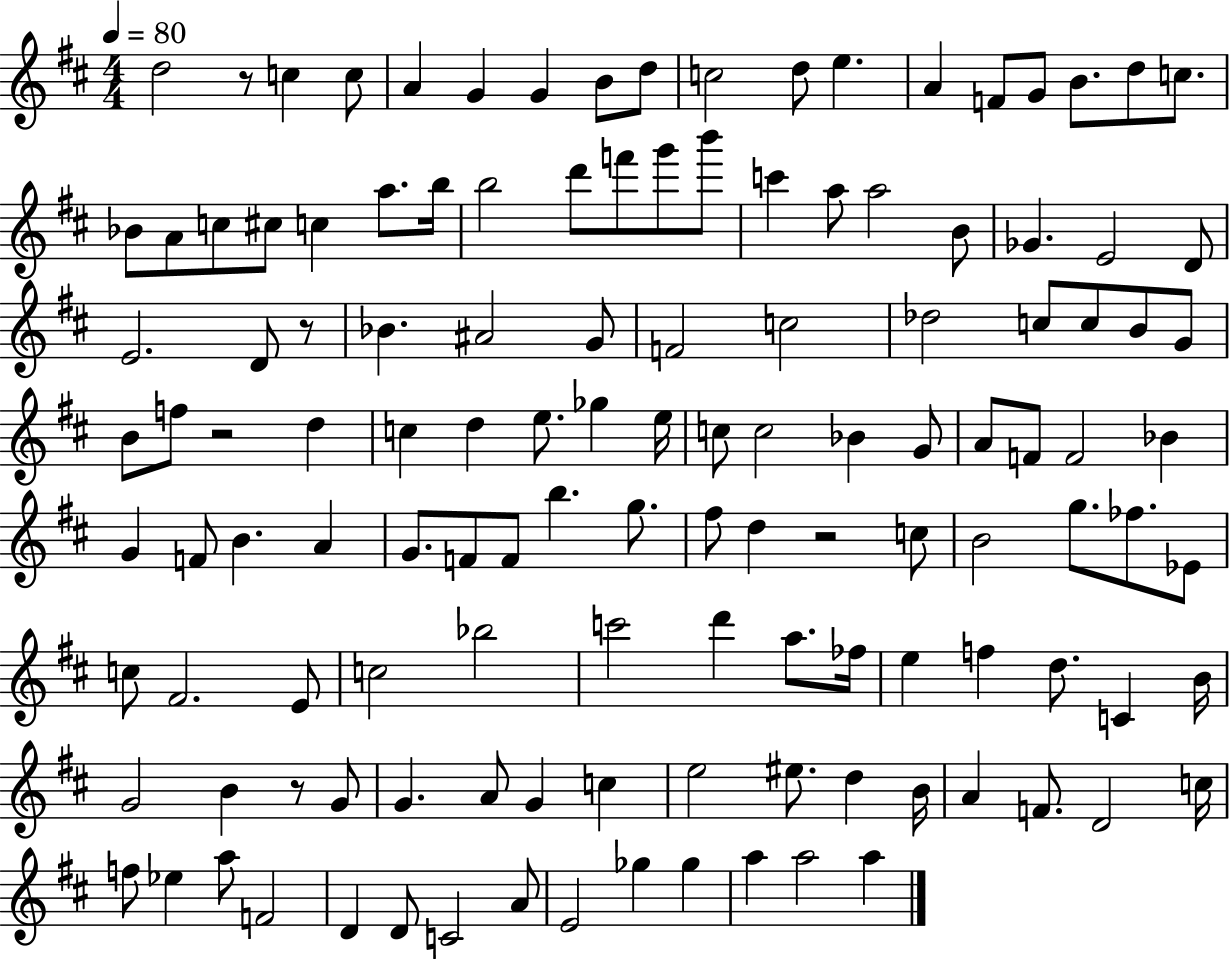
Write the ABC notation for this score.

X:1
T:
M:4/4
L:1/8
Q:1/4=80
K:D
d4 z =c2 =c | A2 G2 G2 B d | =c4 d e3 | A2 =F G B3/2 d =c3/2 |
_B A =c ^c =c2 a3/2 =b/2 | b4 d' =f' g' b' | =c'2 a a4 B | _G3 E4 D |
E6 D z | _B3 ^A4 G | =F4 =c4 | _d4 =c =c B G |
B =f z4 d2 | =c2 d2 e3/2 _g2 e/2 | =c =c4 _B2 G | A =F =F4 _B2 |
G2 =F B3 A2 | G3/2 =F =F b3 g3/2 | f d2 z4 =c | B4 g3/2 _f3/2 _E |
=c F6 E | =c4 _b4 | =c'4 d'2 a3/2 _f/2 | e2 =f2 d3/2 =C2 B/2 |
G4 B2 z G | G3 A G2 =c2 | e4 ^e3/2 d2 B/2 | A2 =F3/2 D4 =c/2 |
=f _e2 a =F4 | D2 D =C4 A | E4 _g2 _g2 | a2 a4 a2 |]